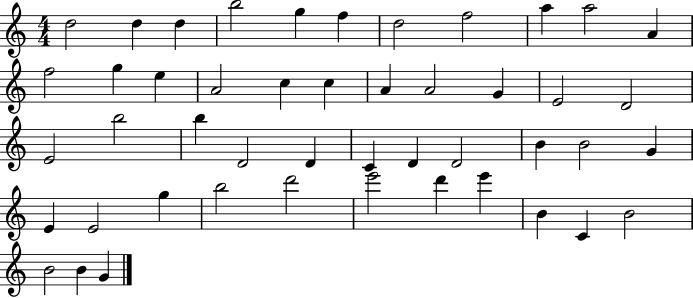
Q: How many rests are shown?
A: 0